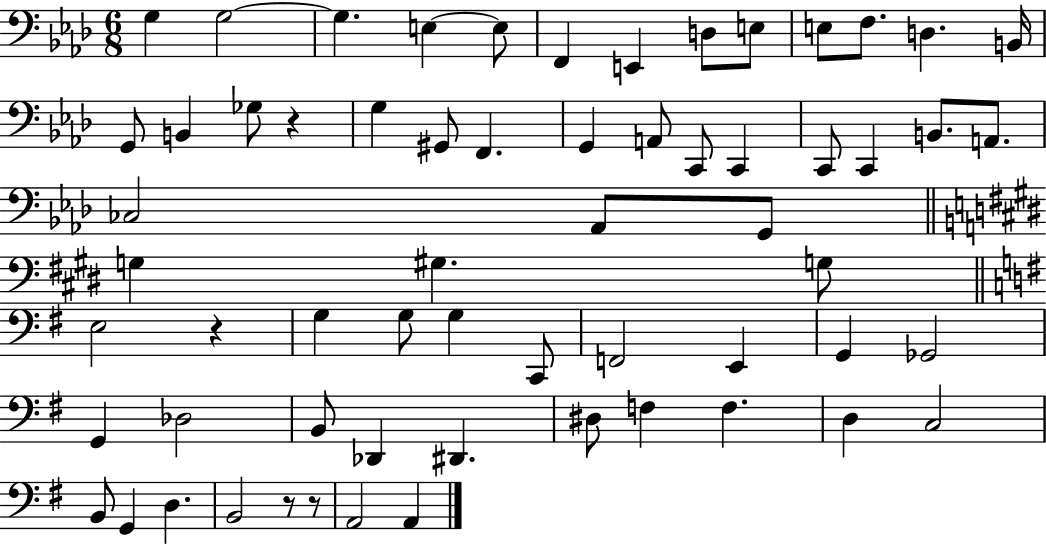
X:1
T:
M:6/8
L:1/8
K:Ab clef=bass
G,2 G,4- | G,3 =E,2- =E, | F,,2 =E,,2 =D, =E, | =E, F,3/2 =D,3 =B,,/2 |
G,, =B,,2 _G, z2 | G,2 ^G,, F,,3 | G,,2 =A,, C,, C,,2 | C,, C,,2 =B,,3/2 =A,,3/2 |
_C,4 A,, G,, ||
K:E clef=bass
=G,2 ^G,3 =G, ||
K:G clef=bass
E,4 z2 | G,2 G, G,2 C,, | =F,,4 E,,2 | G,,2 _G,,4 |
G,,2 _D,4 | B,, _D,,2 ^D,,3 | ^D, =F,2 =F,3 | D,2 C,4 |
B,, G,,2 D,3 | B,,4 z z | A,,4 A,,2 |]